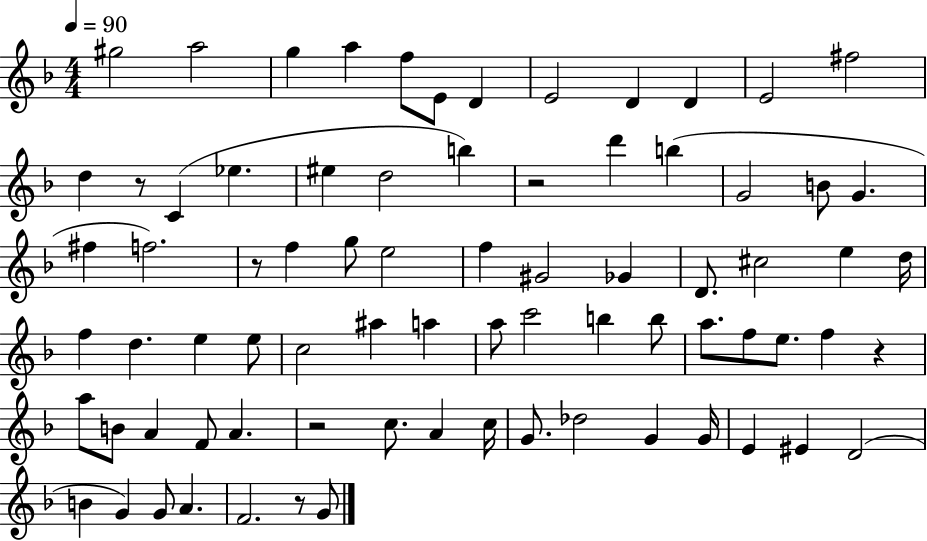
X:1
T:
M:4/4
L:1/8
Q:1/4=90
K:F
^g4 a4 | g2 a2 f E D2 | E4 D2 D2 | E4 ^f4 |
d2 z (C2 _e3 | ^e2 d4 =b2) | z4 d'2 (=b2 | G4 =B G3 |
^f2 =f6) | z f2 g e4 | f2 ^G4 _G2 | D3/2 ^c4 e2 d/2 |
f2 d3 e2 e | c4 ^a2 =a2 | a c'4 =b2 =b | a3/2 f e3/2 f2 z2 |
a =B A2 F A3 | z4 c3/2 A2 c/2 | G3/2 _d4 G2 G/2 | E2 ^E2 (D4 |
=B2 G2) G A3 | F6 z G |]